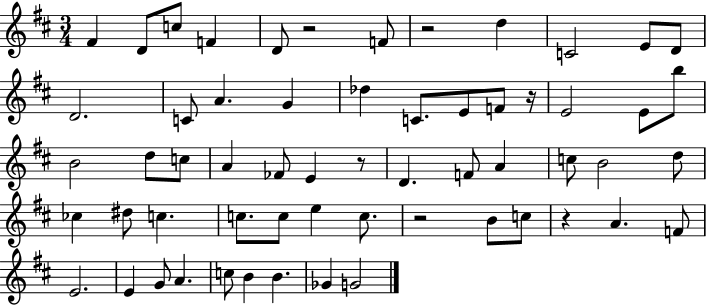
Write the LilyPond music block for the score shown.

{
  \clef treble
  \numericTimeSignature
  \time 3/4
  \key d \major
  fis'4 d'8 c''8 f'4 | d'8 r2 f'8 | r2 d''4 | c'2 e'8 d'8 | \break d'2. | c'8 a'4. g'4 | des''4 c'8. e'8 f'8 r16 | e'2 e'8 b''8 | \break b'2 d''8 c''8 | a'4 fes'8 e'4 r8 | d'4. f'8 a'4 | c''8 b'2 d''8 | \break ces''4 dis''8 c''4. | c''8. c''8 e''4 c''8. | r2 b'8 c''8 | r4 a'4. f'8 | \break e'2. | e'4 g'8 a'4. | c''8 b'4 b'4. | ges'4 g'2 | \break \bar "|."
}